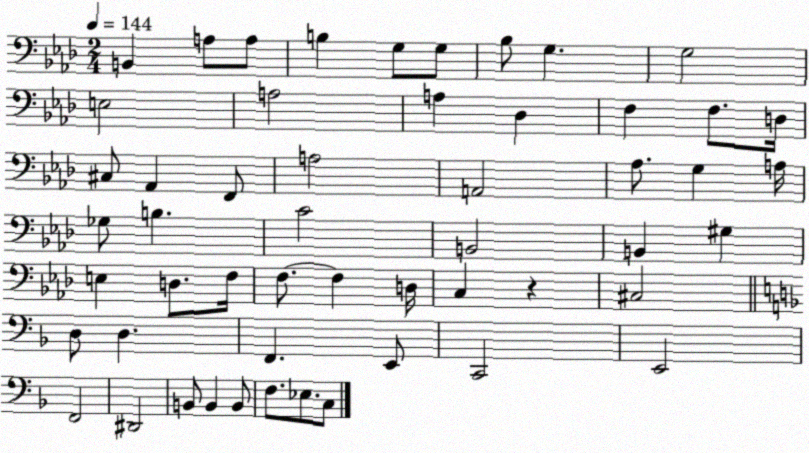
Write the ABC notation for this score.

X:1
T:
M:2/4
L:1/8
Q:1/4=144
K:Ab clef=bass
=B,,2 =A, =A, | =B,2 G, G, | B, G,3 | G,4 |
=E,4 | =A,4 | =A,2 D,2 | F,2 F,3/2 =D,/2 |
^C, A,,2 F,, | =A,4 | =A,,4 | A,3/2 G,2 =A,/2 |
_G, =B,3 | C4 | =B,,4 | =B,,2 ^G,2 |
=E,2 =D,3/2 F,/2 | F,3/2- F,2 =D,/2 | C,2 z2 | ^C,4 ||
K:Dm clef=bass
D, D,3 | F,,3 E,, | C,,4 | E,,4 |
F,,4 | ^D,,4 | =B,, =B,,2 =B,, | F,3/2 _E,3/2 C, |]